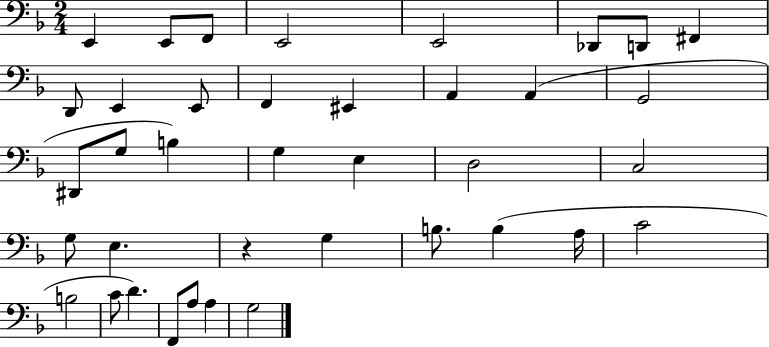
E2/q E2/e F2/e E2/h E2/h Db2/e D2/e F#2/q D2/e E2/q E2/e F2/q E#2/q A2/q A2/q G2/h D#2/e G3/e B3/q G3/q E3/q D3/h C3/h G3/e E3/q. R/q G3/q B3/e. B3/q A3/s C4/h B3/h C4/e D4/q. F2/e A3/e A3/q G3/h